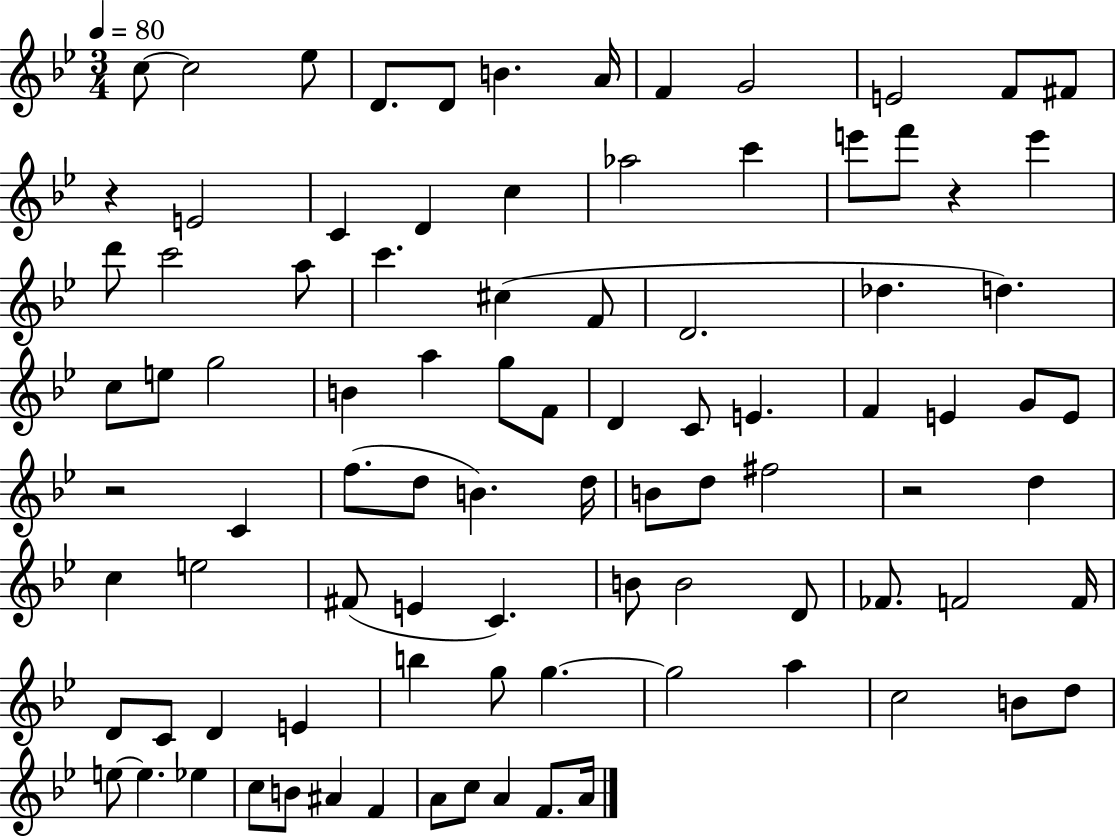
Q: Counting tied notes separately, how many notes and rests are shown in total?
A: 92